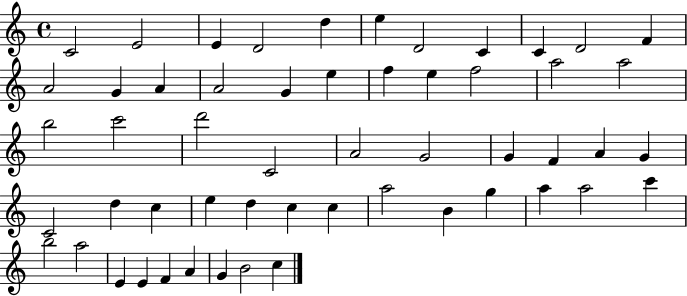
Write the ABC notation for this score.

X:1
T:
M:C
L:1/8
K:C
C4 E4 | E2 D4 d2 | e2 D4 C2 | C2 D4 F2 |
A4 G2 A2 | A4 G2 e2 | f2 e2 f4 | a4 a4 |
b4 c'4 | d'4 C4 | A4 G4 | G2 F2 A2 G2 |
C4 d2 c2 | e2 d2 c2 c2 | a4 B2 g2 | a2 a4 c'2 |
b4 a4 | E2 E2 F2 A2 | G2 B4 c2 |]